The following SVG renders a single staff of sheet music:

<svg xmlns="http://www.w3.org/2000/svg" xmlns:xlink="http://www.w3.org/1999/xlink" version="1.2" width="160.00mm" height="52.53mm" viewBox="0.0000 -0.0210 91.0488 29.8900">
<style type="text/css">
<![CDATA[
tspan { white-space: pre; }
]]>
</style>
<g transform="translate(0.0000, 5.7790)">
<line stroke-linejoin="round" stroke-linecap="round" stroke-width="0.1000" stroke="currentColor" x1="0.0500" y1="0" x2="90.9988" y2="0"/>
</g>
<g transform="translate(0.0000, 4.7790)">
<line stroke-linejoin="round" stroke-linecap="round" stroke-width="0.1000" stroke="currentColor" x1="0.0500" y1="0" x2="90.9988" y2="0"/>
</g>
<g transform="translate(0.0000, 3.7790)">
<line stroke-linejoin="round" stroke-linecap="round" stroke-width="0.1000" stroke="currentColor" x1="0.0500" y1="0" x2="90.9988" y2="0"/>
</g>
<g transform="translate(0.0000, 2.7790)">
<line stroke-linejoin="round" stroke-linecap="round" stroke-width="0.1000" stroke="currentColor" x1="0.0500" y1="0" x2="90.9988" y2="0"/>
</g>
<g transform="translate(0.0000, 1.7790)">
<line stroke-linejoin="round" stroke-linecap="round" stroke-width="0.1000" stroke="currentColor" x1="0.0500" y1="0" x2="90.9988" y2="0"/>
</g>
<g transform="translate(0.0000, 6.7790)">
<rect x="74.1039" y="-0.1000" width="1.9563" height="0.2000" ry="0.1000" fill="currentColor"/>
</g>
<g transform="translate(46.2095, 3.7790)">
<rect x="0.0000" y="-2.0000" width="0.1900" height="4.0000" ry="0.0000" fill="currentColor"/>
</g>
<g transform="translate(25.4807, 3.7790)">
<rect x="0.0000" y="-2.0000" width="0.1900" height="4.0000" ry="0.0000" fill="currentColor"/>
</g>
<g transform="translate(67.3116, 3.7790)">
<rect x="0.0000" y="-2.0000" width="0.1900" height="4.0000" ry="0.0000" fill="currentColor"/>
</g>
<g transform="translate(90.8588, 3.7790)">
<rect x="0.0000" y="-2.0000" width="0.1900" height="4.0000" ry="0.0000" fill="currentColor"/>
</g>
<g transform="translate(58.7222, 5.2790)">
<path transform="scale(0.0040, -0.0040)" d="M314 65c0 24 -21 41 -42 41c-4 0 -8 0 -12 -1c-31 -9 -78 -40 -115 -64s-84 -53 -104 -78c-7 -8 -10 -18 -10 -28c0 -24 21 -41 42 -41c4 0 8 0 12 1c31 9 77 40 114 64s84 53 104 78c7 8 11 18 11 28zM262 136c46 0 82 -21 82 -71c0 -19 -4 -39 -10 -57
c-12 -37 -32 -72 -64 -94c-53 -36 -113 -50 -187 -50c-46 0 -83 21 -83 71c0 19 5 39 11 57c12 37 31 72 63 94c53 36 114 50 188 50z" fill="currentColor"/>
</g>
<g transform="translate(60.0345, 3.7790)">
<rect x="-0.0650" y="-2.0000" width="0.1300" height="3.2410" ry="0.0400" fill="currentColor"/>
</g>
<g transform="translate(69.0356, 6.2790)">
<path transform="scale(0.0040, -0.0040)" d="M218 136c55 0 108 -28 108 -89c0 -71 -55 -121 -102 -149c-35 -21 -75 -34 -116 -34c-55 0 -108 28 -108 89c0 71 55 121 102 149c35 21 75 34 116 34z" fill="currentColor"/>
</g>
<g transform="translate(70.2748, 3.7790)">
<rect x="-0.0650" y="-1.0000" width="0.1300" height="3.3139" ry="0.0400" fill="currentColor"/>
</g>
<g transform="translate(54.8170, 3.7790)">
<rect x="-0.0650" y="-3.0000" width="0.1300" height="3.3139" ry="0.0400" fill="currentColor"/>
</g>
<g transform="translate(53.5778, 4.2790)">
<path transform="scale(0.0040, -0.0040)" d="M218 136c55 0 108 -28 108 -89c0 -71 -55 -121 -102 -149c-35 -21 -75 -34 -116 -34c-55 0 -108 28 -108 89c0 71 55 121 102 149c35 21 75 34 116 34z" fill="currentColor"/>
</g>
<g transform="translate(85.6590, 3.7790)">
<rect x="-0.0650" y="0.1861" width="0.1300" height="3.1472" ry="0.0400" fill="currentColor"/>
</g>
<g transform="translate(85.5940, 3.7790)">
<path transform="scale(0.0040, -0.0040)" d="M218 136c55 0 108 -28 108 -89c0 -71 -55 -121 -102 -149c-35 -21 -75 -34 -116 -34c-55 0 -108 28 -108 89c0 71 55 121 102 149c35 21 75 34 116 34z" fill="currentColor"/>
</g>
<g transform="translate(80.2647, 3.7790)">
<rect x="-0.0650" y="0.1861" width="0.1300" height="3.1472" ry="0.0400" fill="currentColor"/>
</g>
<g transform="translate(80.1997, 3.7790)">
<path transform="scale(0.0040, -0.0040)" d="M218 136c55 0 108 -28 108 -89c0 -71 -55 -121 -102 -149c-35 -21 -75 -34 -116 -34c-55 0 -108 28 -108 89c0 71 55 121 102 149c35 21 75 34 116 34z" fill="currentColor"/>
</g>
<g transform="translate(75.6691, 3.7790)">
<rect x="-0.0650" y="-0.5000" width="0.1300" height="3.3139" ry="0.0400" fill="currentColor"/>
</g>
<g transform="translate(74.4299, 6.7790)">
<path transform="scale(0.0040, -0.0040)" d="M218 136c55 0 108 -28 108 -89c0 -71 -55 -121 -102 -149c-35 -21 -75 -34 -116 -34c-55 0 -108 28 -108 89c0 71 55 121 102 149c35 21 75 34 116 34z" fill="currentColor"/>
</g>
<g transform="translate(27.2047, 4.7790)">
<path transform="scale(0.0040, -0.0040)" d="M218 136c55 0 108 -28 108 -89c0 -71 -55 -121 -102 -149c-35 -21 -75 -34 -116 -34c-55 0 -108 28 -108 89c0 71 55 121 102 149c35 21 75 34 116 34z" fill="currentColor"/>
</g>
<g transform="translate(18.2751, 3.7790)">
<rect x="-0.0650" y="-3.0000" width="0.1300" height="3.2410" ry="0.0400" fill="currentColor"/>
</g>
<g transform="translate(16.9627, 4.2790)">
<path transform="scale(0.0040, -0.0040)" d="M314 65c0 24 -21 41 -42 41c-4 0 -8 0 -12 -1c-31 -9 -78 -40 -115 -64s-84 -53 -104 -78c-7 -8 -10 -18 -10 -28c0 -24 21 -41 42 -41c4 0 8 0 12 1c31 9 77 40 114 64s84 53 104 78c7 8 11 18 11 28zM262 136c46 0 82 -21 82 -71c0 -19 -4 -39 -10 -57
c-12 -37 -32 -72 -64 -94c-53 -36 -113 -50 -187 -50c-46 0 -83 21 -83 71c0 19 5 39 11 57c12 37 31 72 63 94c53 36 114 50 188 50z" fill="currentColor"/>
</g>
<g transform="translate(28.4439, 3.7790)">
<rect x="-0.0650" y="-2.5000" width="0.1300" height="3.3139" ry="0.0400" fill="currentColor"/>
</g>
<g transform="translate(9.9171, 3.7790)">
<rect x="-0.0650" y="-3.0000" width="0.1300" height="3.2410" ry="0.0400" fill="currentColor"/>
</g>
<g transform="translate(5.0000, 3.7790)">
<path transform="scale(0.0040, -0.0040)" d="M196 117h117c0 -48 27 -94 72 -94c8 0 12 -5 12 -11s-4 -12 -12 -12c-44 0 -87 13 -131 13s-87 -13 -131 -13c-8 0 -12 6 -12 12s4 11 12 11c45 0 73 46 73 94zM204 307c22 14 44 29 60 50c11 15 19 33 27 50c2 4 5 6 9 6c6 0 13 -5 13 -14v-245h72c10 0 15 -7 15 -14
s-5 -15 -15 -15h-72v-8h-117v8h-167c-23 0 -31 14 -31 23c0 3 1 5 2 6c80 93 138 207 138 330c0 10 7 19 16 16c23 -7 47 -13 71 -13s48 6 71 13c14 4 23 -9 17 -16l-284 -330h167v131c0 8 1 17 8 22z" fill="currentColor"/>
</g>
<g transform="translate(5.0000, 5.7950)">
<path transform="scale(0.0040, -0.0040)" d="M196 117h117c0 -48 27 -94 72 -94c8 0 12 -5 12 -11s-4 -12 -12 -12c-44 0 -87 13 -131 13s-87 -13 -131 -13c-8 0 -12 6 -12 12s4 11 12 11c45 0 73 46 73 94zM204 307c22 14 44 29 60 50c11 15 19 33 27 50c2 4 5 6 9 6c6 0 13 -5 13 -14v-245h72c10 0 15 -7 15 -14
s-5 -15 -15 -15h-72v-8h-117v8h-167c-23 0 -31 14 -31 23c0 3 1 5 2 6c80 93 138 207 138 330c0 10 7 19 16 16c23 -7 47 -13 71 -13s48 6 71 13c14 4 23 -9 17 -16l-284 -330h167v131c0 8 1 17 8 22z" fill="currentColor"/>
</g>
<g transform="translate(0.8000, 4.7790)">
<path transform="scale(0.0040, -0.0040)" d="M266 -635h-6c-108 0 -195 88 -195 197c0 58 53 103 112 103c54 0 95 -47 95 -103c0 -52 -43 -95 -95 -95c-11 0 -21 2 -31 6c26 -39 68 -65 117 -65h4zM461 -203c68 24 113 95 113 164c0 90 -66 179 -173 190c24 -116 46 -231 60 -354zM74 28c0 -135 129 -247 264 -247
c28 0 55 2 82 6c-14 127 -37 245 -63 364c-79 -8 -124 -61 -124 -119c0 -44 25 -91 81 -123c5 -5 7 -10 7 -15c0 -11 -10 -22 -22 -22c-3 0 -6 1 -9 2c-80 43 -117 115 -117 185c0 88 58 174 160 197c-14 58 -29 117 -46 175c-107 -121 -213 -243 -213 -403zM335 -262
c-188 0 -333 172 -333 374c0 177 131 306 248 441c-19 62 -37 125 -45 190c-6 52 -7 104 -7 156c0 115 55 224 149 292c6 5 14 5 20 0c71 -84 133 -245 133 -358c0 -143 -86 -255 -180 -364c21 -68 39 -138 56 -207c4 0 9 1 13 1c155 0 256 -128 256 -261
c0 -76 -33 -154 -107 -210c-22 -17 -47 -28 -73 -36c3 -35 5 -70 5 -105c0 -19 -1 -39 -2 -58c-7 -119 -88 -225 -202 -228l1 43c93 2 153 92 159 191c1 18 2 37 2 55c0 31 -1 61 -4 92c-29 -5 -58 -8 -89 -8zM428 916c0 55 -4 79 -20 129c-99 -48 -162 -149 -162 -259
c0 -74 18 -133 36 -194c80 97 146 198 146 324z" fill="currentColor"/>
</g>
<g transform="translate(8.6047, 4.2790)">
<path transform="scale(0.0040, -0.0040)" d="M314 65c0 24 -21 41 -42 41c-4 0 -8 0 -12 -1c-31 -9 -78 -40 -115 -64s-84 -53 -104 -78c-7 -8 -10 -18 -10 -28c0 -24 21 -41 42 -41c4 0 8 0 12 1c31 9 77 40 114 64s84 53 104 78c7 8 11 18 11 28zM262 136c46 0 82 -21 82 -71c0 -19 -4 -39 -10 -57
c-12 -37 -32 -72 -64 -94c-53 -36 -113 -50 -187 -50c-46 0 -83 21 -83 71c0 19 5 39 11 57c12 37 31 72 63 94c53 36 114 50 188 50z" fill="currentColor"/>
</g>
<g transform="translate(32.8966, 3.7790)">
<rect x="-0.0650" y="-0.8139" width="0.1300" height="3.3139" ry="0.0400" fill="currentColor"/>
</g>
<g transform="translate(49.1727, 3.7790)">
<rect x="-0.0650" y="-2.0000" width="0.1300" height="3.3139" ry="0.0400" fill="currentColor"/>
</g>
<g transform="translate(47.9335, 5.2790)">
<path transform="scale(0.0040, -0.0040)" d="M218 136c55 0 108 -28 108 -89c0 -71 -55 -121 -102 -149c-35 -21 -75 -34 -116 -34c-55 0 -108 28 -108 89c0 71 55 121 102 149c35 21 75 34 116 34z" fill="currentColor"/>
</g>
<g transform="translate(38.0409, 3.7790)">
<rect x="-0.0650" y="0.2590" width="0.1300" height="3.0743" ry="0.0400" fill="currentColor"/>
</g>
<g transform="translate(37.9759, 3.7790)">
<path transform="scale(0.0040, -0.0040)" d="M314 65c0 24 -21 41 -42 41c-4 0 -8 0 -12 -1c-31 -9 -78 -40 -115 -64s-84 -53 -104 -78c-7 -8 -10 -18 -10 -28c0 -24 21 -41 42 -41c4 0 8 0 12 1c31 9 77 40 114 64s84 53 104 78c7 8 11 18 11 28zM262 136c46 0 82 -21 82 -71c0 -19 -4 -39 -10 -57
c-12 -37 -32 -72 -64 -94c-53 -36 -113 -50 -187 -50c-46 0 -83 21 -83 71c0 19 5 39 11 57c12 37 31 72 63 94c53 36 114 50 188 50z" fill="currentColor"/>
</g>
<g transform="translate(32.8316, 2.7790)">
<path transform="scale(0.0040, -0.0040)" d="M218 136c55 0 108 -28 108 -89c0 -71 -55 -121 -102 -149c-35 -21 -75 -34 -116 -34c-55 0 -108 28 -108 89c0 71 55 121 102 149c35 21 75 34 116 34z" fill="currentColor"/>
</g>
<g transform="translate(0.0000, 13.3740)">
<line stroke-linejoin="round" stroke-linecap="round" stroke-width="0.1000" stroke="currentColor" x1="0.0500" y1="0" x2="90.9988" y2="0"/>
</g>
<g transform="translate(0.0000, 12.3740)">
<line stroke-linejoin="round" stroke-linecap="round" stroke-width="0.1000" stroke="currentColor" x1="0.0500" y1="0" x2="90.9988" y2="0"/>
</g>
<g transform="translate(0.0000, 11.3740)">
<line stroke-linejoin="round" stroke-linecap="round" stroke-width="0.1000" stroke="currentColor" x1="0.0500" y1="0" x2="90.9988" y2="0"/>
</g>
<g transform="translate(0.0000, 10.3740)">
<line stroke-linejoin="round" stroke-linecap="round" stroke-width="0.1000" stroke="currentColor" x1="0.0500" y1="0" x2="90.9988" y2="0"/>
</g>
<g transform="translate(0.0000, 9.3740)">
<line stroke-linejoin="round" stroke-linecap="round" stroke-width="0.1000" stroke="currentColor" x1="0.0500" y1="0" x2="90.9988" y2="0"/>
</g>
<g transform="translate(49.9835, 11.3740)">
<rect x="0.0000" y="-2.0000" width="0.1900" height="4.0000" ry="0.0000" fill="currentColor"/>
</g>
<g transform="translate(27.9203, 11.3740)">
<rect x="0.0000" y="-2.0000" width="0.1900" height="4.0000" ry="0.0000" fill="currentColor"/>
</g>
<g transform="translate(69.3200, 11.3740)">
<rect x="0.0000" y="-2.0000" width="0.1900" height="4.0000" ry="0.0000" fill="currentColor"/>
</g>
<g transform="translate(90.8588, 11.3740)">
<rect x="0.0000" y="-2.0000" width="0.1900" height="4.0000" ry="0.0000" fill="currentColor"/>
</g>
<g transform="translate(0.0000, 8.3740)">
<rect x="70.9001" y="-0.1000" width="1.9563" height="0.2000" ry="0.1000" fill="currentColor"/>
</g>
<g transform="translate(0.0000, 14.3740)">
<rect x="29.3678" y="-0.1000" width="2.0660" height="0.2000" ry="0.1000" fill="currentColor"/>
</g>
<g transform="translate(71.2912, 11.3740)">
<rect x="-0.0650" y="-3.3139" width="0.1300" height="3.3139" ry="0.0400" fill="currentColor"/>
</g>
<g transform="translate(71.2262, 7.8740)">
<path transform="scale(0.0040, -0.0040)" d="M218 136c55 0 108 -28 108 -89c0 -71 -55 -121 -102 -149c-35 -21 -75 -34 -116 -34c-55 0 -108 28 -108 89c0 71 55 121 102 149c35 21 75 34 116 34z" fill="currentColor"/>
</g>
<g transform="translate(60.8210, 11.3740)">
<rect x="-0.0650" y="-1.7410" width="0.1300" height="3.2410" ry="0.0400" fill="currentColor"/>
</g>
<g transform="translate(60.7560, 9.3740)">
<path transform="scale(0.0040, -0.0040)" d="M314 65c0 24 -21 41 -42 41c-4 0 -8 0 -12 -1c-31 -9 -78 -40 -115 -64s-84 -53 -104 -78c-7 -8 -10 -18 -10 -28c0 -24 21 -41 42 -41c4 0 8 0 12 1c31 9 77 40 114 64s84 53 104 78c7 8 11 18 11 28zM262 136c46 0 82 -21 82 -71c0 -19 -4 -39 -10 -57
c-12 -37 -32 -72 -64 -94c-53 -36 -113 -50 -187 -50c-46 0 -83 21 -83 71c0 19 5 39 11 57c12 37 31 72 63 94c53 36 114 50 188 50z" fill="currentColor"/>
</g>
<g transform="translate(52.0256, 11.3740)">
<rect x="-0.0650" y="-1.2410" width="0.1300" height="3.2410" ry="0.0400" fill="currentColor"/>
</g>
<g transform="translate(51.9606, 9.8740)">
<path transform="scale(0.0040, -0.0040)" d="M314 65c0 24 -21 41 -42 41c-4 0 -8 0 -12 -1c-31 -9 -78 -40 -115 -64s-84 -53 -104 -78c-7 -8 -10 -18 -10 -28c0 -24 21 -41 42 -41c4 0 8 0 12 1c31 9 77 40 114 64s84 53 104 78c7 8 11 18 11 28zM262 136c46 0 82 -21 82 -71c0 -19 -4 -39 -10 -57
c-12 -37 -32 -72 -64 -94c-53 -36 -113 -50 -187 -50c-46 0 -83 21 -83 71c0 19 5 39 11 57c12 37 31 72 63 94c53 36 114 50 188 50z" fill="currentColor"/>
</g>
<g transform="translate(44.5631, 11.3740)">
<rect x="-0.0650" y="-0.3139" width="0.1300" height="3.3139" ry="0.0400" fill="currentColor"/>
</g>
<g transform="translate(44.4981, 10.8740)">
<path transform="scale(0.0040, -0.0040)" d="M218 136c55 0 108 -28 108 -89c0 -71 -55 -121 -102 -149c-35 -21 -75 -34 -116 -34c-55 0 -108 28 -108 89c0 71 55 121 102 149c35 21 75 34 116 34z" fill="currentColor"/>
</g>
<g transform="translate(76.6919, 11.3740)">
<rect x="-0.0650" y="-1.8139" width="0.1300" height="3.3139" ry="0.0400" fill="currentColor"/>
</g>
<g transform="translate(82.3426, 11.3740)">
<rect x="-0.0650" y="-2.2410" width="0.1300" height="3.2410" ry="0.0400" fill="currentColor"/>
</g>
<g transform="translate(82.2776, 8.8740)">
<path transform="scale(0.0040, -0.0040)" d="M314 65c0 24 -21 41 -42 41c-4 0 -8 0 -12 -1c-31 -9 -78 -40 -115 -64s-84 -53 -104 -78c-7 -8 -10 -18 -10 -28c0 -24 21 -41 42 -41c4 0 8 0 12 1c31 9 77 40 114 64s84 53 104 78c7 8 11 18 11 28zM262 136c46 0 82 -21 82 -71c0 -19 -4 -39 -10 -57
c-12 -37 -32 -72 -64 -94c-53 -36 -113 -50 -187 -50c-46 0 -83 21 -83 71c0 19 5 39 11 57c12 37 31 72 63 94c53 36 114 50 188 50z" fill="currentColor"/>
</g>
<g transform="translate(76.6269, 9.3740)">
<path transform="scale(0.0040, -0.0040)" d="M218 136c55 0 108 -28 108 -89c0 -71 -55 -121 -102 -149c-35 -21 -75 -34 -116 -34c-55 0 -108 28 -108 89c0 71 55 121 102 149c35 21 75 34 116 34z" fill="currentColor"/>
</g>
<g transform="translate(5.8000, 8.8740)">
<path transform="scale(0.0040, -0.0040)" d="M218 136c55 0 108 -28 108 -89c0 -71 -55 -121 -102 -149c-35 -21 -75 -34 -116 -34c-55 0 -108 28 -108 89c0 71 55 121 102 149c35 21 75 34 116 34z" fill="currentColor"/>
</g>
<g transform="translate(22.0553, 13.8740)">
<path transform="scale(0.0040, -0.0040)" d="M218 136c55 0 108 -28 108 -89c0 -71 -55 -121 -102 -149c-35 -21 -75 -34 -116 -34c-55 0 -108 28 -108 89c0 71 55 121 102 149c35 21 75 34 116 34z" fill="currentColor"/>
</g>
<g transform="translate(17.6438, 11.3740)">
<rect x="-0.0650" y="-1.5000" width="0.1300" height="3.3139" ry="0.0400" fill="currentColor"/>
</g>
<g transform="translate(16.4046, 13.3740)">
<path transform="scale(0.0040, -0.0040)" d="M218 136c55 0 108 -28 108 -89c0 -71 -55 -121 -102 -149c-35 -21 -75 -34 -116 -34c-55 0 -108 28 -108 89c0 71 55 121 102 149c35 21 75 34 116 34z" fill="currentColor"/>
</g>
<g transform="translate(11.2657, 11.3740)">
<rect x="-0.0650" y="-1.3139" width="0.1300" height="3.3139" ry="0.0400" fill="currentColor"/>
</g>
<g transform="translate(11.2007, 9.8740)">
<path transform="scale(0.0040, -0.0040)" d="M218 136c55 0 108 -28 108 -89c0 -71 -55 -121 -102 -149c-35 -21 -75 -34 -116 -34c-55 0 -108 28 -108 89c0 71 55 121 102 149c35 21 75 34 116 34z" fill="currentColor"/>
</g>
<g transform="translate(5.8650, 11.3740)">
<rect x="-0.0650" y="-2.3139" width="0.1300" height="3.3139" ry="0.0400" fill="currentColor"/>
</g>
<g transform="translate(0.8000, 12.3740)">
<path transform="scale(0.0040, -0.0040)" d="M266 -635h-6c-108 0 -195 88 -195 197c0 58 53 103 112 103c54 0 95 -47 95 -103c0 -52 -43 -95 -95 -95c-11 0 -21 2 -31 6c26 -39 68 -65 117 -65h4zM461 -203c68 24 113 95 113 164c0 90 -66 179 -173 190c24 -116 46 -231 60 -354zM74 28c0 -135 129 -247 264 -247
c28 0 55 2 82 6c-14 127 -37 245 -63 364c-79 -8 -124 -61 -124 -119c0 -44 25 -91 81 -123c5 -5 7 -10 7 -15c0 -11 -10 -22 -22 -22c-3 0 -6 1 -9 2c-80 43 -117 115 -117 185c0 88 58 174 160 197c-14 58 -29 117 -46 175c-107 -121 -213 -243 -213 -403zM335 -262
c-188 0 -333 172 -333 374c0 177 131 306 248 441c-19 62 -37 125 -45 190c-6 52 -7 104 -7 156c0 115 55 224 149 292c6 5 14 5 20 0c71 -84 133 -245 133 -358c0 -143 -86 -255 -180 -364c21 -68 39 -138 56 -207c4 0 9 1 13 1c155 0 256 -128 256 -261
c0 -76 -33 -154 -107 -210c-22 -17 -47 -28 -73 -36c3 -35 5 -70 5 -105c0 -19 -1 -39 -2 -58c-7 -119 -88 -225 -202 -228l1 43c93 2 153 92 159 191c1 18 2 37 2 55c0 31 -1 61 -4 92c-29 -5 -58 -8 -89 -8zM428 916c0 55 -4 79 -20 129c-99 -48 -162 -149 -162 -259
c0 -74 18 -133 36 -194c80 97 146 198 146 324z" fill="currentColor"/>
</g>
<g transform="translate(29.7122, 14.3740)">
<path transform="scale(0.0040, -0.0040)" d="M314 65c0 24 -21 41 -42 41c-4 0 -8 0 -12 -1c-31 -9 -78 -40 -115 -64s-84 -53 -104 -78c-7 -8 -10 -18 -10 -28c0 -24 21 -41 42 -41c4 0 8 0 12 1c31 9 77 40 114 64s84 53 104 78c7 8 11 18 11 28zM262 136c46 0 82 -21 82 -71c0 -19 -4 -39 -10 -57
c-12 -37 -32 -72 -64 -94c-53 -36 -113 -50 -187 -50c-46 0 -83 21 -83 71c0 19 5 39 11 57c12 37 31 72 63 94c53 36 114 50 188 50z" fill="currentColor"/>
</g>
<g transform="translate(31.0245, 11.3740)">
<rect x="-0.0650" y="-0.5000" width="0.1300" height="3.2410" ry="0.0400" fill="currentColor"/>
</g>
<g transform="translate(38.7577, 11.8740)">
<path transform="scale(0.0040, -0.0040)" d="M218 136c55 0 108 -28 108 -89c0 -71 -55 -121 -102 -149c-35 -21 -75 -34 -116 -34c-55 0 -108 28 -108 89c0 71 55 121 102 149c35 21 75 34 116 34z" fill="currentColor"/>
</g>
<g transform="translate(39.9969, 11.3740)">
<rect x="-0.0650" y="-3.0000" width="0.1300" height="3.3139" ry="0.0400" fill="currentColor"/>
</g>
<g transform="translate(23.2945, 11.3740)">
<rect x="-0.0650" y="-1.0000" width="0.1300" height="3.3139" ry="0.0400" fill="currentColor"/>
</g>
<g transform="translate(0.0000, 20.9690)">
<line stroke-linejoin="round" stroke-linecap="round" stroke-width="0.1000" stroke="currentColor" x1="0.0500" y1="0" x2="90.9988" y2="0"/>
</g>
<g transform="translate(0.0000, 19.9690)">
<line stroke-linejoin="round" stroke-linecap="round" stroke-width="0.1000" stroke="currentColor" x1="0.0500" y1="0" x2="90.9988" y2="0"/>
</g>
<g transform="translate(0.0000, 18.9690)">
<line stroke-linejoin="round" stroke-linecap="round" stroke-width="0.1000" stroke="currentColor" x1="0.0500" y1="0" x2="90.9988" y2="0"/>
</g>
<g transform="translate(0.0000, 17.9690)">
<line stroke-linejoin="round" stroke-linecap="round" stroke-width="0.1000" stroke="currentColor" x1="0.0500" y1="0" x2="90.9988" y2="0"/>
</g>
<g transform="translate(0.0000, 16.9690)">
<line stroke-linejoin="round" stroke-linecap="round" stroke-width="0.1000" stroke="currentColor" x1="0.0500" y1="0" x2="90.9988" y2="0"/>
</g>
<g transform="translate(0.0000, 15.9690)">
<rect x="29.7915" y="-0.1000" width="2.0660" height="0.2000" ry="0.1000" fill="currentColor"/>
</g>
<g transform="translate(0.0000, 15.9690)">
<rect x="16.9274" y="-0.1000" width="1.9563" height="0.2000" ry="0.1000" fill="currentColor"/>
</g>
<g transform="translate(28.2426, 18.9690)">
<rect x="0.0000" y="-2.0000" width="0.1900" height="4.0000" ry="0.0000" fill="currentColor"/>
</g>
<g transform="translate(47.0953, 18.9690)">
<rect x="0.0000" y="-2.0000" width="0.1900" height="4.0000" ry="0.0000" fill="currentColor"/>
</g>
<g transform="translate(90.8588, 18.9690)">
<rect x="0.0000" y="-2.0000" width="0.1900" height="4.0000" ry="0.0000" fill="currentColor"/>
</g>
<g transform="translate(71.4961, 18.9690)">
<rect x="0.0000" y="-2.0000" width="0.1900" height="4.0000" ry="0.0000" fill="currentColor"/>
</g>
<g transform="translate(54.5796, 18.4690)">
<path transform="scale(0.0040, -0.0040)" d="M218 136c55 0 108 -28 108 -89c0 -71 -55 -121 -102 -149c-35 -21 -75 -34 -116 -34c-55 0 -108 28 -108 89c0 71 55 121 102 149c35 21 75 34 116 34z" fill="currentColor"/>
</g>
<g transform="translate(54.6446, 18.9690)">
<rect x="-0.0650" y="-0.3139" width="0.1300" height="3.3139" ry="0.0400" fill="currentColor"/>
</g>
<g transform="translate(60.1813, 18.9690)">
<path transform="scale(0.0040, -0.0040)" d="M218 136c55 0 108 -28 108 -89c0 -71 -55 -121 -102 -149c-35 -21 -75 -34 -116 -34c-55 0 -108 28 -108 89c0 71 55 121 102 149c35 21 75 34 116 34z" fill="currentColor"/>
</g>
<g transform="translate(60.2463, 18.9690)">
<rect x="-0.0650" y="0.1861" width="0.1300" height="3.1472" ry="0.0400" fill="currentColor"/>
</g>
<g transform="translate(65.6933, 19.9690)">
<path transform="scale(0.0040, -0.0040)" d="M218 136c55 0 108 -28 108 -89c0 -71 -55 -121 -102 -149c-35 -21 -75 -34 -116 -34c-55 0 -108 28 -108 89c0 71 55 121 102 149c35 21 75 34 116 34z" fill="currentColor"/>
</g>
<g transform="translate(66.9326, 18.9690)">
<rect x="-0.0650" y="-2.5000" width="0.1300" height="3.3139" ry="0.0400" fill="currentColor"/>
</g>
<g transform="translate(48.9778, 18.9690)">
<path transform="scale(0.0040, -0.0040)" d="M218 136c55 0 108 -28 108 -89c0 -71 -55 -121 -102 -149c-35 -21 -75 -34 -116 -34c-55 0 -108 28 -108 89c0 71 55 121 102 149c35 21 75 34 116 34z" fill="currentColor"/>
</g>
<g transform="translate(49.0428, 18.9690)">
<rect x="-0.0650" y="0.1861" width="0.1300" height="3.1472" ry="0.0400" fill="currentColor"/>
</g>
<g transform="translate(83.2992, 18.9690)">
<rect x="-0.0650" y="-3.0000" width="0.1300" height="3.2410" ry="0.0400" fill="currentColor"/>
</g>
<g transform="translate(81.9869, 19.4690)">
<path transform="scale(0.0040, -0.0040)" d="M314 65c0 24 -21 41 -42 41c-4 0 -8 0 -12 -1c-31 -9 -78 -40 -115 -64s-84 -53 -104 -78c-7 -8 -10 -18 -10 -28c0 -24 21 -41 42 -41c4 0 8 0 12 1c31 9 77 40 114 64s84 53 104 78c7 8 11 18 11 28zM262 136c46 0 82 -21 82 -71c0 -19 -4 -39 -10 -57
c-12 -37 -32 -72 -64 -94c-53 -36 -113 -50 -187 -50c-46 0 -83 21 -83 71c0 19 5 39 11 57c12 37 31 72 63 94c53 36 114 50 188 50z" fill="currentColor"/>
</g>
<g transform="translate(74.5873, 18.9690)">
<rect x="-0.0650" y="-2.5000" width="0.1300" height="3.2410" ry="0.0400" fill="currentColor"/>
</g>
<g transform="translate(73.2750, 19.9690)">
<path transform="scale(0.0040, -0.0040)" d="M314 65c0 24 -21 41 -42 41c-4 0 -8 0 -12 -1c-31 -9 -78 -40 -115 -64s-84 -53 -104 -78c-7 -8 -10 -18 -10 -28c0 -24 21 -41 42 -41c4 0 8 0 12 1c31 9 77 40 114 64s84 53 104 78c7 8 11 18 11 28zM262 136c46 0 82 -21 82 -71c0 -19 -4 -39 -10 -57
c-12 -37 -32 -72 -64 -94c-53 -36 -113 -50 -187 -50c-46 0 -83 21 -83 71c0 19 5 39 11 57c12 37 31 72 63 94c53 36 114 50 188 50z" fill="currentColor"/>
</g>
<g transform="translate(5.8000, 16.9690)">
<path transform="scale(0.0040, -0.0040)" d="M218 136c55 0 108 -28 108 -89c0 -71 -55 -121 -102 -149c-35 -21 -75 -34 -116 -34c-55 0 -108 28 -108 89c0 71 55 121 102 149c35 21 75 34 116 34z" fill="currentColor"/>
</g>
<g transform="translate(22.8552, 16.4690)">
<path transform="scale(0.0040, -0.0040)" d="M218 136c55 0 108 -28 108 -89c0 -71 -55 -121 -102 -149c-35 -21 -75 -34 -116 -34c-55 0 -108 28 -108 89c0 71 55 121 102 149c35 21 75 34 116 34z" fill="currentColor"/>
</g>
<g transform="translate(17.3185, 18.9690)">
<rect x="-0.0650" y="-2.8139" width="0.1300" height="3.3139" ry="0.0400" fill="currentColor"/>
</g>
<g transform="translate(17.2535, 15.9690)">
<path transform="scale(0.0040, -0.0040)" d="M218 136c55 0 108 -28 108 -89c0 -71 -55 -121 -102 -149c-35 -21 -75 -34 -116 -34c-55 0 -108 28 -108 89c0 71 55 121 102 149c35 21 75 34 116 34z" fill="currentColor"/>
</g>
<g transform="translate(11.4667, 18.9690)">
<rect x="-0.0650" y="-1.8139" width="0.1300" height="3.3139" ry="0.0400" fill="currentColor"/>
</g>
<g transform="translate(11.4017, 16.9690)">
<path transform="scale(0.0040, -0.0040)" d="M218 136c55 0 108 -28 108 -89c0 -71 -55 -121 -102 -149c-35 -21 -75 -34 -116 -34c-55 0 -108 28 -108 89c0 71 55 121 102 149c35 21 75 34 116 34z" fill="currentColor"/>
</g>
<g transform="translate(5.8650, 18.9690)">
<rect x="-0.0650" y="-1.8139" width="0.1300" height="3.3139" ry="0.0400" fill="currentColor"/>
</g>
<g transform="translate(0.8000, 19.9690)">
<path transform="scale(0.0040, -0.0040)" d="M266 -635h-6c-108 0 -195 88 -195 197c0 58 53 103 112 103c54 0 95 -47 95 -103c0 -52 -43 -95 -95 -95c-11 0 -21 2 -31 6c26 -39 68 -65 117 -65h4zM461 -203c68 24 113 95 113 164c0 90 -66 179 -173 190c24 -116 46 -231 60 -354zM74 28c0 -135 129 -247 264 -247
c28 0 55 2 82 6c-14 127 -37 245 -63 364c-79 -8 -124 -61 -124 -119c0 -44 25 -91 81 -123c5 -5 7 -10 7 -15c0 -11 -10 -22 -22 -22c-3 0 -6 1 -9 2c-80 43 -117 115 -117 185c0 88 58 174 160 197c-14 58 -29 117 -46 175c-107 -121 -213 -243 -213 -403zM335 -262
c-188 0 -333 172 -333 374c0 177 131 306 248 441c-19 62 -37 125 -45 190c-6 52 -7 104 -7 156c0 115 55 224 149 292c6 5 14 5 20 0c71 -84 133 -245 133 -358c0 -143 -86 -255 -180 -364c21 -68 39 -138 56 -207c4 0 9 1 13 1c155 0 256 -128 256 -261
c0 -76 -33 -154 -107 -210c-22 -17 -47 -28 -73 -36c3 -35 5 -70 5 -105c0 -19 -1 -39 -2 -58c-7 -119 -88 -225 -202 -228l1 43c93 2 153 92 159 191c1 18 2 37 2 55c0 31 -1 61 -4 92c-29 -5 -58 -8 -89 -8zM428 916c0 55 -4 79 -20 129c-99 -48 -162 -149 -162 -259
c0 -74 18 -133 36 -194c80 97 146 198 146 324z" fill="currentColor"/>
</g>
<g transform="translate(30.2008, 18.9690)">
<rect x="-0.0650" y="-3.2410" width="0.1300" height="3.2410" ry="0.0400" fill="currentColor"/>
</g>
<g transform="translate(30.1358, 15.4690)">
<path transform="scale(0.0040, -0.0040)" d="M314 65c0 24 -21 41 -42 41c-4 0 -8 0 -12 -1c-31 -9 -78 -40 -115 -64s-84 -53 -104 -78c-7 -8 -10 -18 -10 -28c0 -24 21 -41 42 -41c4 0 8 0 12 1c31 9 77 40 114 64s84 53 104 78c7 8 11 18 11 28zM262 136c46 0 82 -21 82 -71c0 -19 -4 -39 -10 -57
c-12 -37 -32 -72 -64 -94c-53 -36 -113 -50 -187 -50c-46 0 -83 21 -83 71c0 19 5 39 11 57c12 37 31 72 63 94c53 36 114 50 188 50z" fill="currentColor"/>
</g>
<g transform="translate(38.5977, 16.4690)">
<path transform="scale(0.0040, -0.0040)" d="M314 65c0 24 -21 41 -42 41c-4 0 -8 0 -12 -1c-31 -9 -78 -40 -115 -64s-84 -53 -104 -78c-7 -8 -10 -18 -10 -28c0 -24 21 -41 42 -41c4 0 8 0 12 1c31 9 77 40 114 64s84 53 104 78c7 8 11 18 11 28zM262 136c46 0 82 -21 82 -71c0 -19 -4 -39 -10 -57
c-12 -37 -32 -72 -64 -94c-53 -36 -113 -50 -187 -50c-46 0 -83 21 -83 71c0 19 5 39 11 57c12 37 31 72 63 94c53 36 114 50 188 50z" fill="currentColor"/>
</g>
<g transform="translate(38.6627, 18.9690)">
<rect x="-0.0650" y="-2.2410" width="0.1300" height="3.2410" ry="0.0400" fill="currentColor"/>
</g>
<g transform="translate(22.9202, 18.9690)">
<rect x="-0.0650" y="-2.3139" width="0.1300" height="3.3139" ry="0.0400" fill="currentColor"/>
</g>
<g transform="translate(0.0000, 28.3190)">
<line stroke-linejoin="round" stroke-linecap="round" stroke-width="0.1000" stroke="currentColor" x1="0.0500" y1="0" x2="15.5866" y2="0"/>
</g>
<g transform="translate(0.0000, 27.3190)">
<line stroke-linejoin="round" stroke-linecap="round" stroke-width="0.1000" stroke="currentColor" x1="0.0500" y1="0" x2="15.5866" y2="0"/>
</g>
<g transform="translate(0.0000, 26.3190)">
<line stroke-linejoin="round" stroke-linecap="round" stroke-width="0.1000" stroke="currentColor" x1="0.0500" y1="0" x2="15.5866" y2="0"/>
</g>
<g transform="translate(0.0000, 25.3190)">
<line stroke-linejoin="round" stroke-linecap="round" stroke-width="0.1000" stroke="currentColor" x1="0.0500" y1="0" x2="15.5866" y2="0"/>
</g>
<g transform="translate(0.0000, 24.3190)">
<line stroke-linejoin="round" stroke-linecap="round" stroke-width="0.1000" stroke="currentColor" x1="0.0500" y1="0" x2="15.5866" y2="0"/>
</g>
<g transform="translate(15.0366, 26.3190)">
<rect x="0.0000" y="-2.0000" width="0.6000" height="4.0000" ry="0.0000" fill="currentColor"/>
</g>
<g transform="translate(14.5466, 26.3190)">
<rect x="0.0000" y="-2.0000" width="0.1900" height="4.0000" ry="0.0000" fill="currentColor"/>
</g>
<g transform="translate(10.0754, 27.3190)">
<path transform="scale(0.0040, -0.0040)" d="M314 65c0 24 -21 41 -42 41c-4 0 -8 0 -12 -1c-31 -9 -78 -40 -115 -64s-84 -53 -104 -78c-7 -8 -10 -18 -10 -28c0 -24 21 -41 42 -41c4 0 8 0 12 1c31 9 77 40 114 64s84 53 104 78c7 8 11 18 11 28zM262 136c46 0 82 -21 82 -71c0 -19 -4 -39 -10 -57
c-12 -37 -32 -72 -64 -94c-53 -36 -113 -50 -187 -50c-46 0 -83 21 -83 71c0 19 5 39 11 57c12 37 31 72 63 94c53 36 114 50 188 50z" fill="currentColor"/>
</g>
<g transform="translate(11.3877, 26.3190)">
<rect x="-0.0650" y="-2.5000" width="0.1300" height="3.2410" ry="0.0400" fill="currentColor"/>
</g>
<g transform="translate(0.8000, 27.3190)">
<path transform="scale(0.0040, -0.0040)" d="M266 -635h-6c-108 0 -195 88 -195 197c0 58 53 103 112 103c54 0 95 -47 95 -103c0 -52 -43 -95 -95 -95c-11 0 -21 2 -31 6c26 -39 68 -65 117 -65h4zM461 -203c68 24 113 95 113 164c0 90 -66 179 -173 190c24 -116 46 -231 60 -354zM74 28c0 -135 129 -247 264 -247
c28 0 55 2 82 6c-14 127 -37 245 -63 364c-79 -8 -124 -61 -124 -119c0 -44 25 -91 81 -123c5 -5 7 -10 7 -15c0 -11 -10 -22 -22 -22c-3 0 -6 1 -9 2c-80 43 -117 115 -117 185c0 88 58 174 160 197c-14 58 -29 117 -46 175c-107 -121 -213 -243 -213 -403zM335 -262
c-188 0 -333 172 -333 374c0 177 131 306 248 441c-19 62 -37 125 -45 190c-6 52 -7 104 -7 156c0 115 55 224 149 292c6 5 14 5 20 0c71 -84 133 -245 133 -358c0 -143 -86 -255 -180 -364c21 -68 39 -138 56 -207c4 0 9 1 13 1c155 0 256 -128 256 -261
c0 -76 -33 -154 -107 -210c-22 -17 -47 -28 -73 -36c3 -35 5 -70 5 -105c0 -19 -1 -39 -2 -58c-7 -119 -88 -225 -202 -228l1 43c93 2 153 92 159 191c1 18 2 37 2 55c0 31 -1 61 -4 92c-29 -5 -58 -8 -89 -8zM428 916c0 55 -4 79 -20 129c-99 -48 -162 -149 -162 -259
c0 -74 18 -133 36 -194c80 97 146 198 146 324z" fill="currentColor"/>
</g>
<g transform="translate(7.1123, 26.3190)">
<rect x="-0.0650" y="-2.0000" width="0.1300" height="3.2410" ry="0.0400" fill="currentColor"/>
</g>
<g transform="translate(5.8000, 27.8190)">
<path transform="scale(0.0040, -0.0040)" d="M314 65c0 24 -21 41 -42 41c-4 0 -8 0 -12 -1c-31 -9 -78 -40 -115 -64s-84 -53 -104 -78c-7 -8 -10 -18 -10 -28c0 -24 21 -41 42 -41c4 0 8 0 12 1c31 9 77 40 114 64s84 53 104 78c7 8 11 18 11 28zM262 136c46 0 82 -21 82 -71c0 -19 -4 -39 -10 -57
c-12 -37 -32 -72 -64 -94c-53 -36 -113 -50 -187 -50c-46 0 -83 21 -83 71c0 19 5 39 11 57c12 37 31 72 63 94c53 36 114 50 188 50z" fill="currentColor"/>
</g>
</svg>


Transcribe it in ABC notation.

X:1
T:
M:4/4
L:1/8
K:C
A4 A4 | G2 d2 B4 | F2 A2 F4 | D2 C2 B2 B2 |
g2 e2 E2 D2 | C4 A2 c2 | e4 f4 | b2 f2 g4 |
f2 f2 a2 g2 | b4 g4 | B2 c2 B2 G2 | G4 A4 |
F4 G4 |]